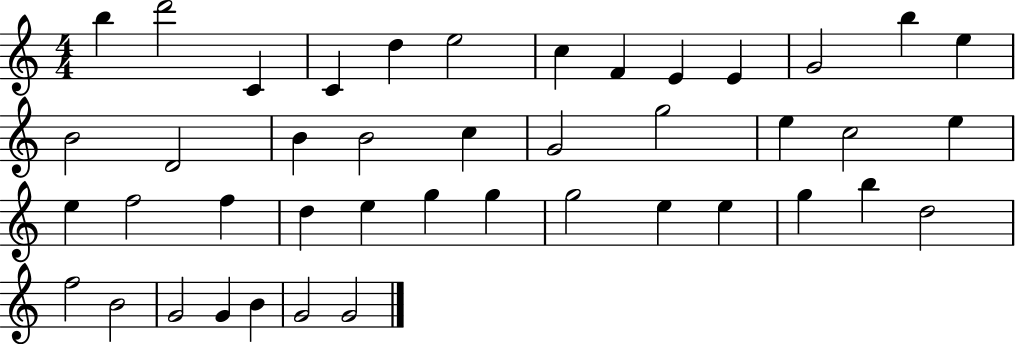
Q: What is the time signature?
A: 4/4